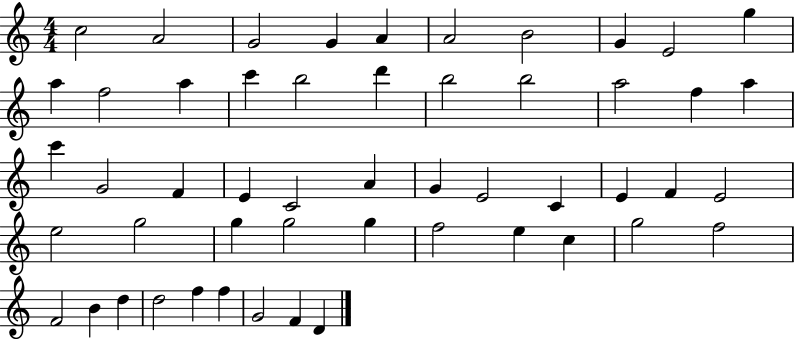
{
  \clef treble
  \numericTimeSignature
  \time 4/4
  \key c \major
  c''2 a'2 | g'2 g'4 a'4 | a'2 b'2 | g'4 e'2 g''4 | \break a''4 f''2 a''4 | c'''4 b''2 d'''4 | b''2 b''2 | a''2 f''4 a''4 | \break c'''4 g'2 f'4 | e'4 c'2 a'4 | g'4 e'2 c'4 | e'4 f'4 e'2 | \break e''2 g''2 | g''4 g''2 g''4 | f''2 e''4 c''4 | g''2 f''2 | \break f'2 b'4 d''4 | d''2 f''4 f''4 | g'2 f'4 d'4 | \bar "|."
}